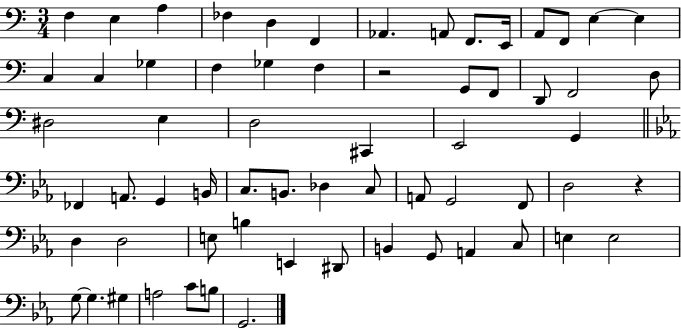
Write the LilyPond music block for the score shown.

{
  \clef bass
  \numericTimeSignature
  \time 3/4
  \key c \major
  f4 e4 a4 | fes4 d4 f,4 | aes,4. a,8 f,8. e,16 | a,8 f,8 e4~ e4 | \break c4 c4 ges4 | f4 ges4 f4 | r2 g,8 f,8 | d,8 f,2 d8 | \break dis2 e4 | d2 cis,4 | e,2 g,4 | \bar "||" \break \key ees \major fes,4 a,8. g,4 b,16 | c8. b,8. des4 c8 | a,8 g,2 f,8 | d2 r4 | \break d4 d2 | e8 b4 e,4 dis,8 | b,4 g,8 a,4 c8 | e4 e2 | \break g8~ g4. gis4 | a2 c'8 b8 | g,2. | \bar "|."
}